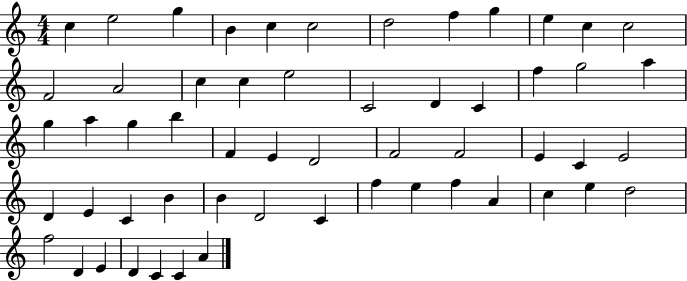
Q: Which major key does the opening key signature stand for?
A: C major